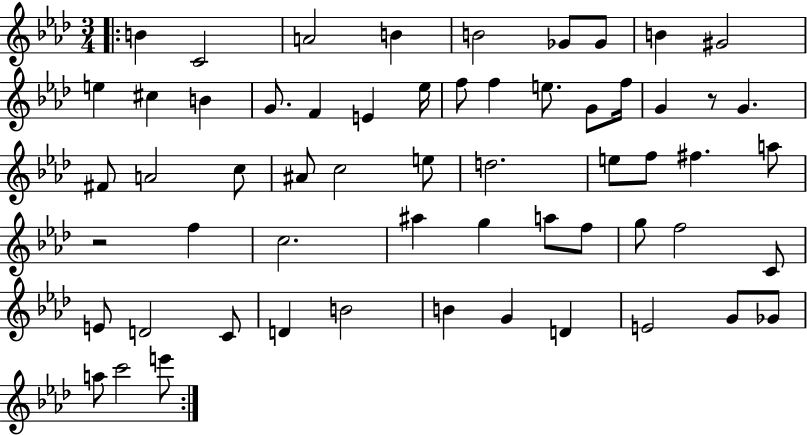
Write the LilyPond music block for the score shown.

{
  \clef treble
  \numericTimeSignature
  \time 3/4
  \key aes \major
  \repeat volta 2 { \bar ".|:" b'4 c'2 | a'2 b'4 | b'2 ges'8 ges'8 | b'4 gis'2 | \break e''4 cis''4 b'4 | g'8. f'4 e'4 ees''16 | f''8 f''4 e''8. g'8 f''16 | g'4 r8 g'4. | \break fis'8 a'2 c''8 | ais'8 c''2 e''8 | d''2. | e''8 f''8 fis''4. a''8 | \break r2 f''4 | c''2. | ais''4 g''4 a''8 f''8 | g''8 f''2 c'8 | \break e'8 d'2 c'8 | d'4 b'2 | b'4 g'4 d'4 | e'2 g'8 ges'8 | \break a''8 c'''2 e'''8 | }
}